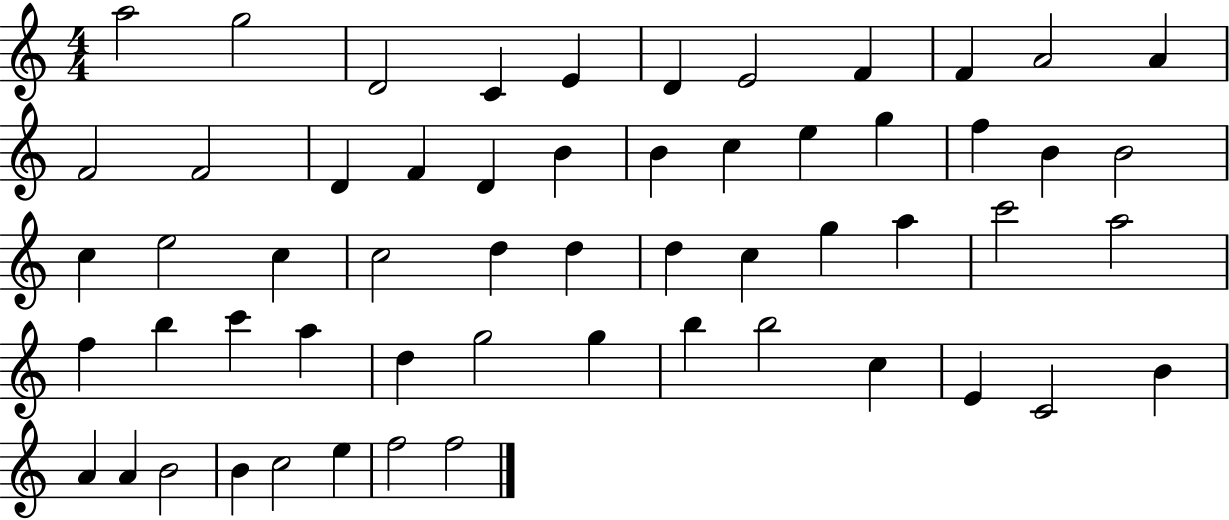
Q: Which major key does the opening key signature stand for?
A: C major